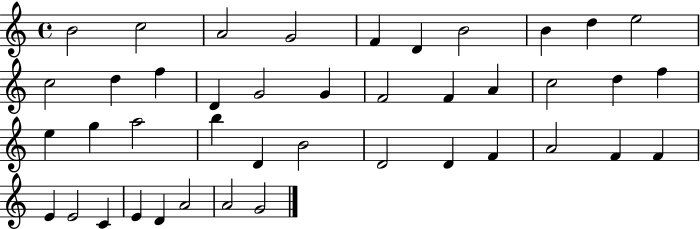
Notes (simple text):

B4/h C5/h A4/h G4/h F4/q D4/q B4/h B4/q D5/q E5/h C5/h D5/q F5/q D4/q G4/h G4/q F4/h F4/q A4/q C5/h D5/q F5/q E5/q G5/q A5/h B5/q D4/q B4/h D4/h D4/q F4/q A4/h F4/q F4/q E4/q E4/h C4/q E4/q D4/q A4/h A4/h G4/h